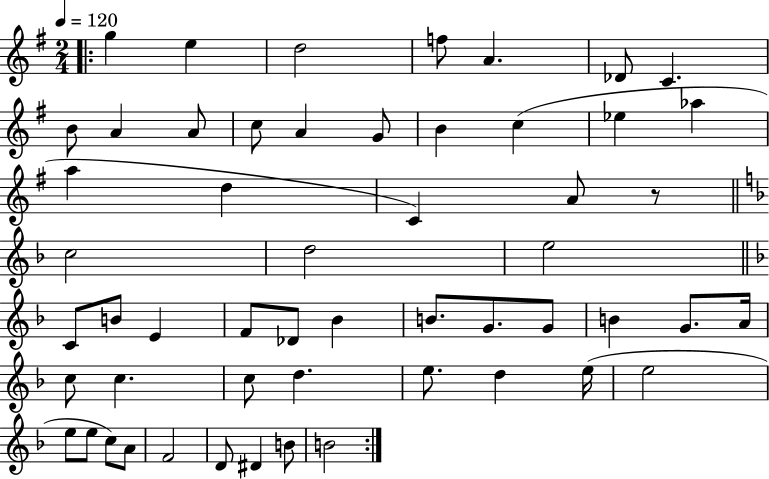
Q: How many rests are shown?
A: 1